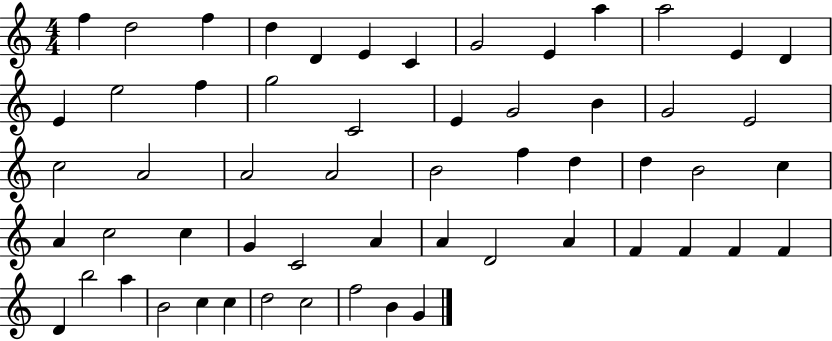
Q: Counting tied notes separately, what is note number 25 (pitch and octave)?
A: A4